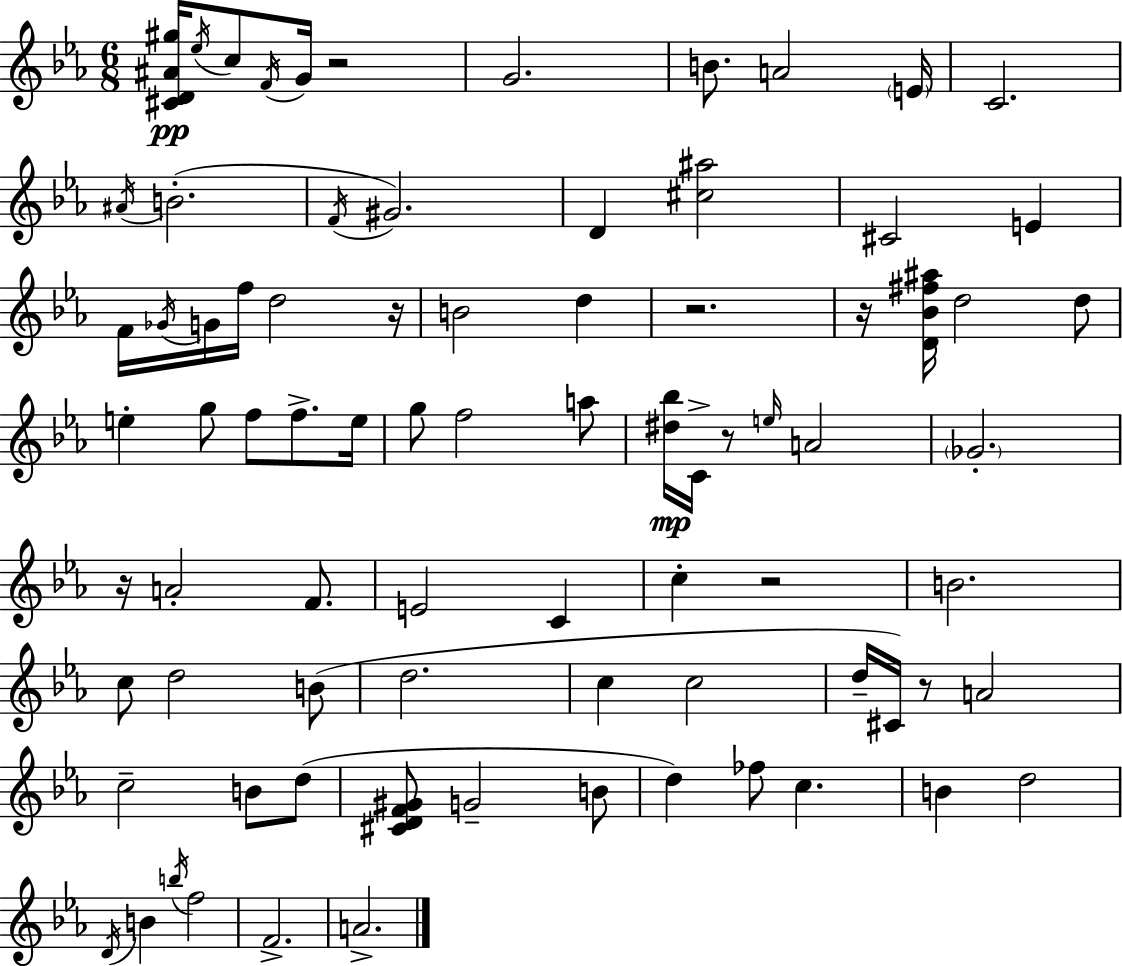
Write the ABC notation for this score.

X:1
T:
M:6/8
L:1/8
K:Cm
!pp![^CD^A^g]/2 {/e/2} =c {/F/2} =G/2 z4 | G6 | =B3/2 =A4 =E/2 | C6 |
{/^A/2} (.=B6 | {/F/2} ^G6) | D2 [^c^a]4 | ^C4 =E2 |
F/2 {/_G/2} =G/2 f/2 d4 z/2 | =B4 d2 | z6 | z/2 [DB^f^a]/2 d4 d |
.=e2 g f !accent!f3/2 =e/2 | g f4 =a | !mp![^db]/2 !accent!C/2 z {=e/2} =A4 | ._G6 |
z/2 .=A4 F3/2 | =E4 C2 | .c2 z4 | =B6 |
c d4 (=B | d6 | c2 c4 | !tenuto!d/2 ^C/2) z =A4 |
!tenuto!c4 =B (d | [^CDF^G] !tenuto!=G4 =B | d2) _f c3 | =B2 d4 |
{/D/2} =B2 {/=b/2} f4 | !accent!F6 | !accent!=A6 |]